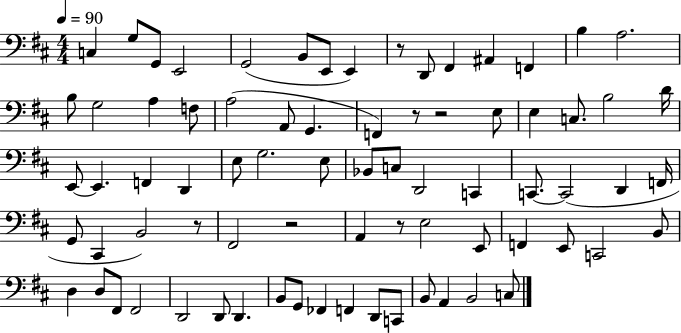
C3/q G3/e G2/e E2/h G2/h B2/e E2/e E2/q R/e D2/e F#2/q A#2/q F2/q B3/q A3/h. B3/e G3/h A3/q F3/e A3/h A2/e G2/q. F2/q R/e R/h E3/e E3/q C3/e. B3/h D4/s E2/e E2/q. F2/q D2/q E3/e G3/h. E3/e Bb2/e C3/e D2/h C2/q C2/e. C2/h D2/q F2/s G2/e C#2/q B2/h R/e F#2/h R/h A2/q R/e E3/h E2/e F2/q E2/e C2/h B2/e D3/q D3/e F#2/e F#2/h D2/h D2/e D2/q. B2/e G2/e Fb2/q F2/q D2/e C2/e B2/e A2/q B2/h C3/e